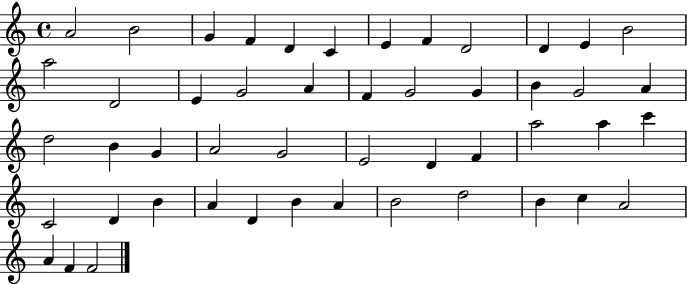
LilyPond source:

{
  \clef treble
  \time 4/4
  \defaultTimeSignature
  \key c \major
  a'2 b'2 | g'4 f'4 d'4 c'4 | e'4 f'4 d'2 | d'4 e'4 b'2 | \break a''2 d'2 | e'4 g'2 a'4 | f'4 g'2 g'4 | b'4 g'2 a'4 | \break d''2 b'4 g'4 | a'2 g'2 | e'2 d'4 f'4 | a''2 a''4 c'''4 | \break c'2 d'4 b'4 | a'4 d'4 b'4 a'4 | b'2 d''2 | b'4 c''4 a'2 | \break a'4 f'4 f'2 | \bar "|."
}